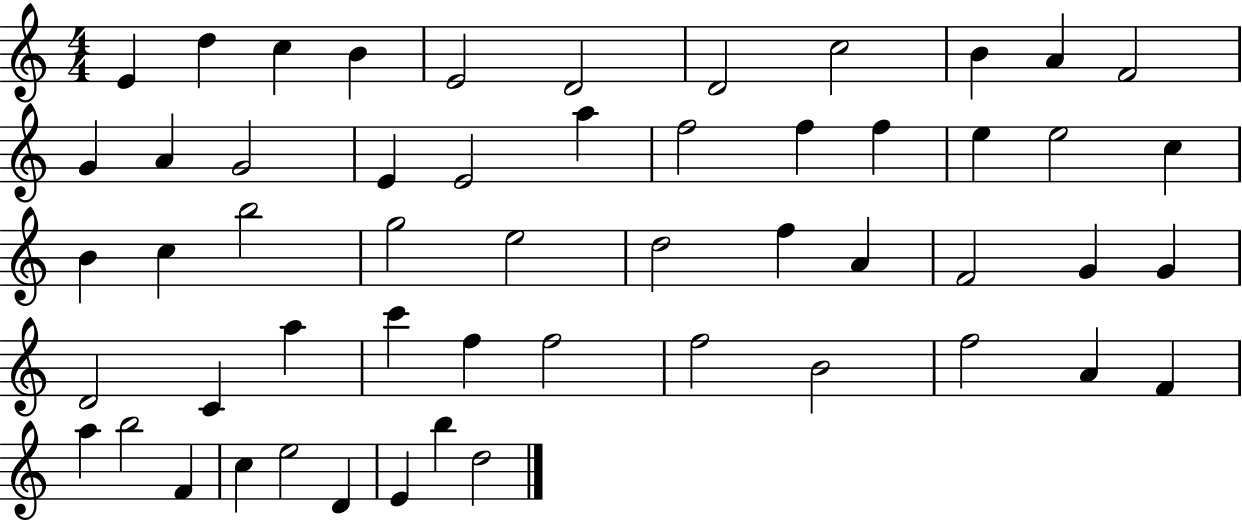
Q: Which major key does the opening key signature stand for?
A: C major